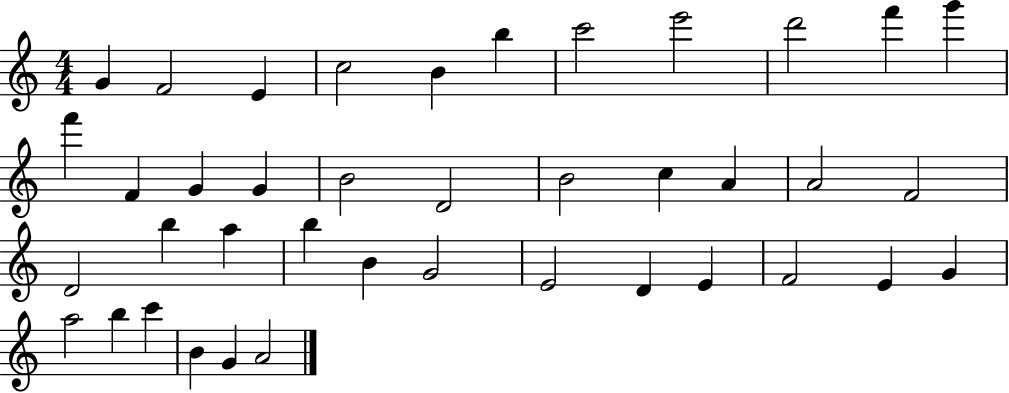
X:1
T:
M:4/4
L:1/8
K:C
G2 F4 E2 | c4 B2 b2 | c'4 e'4 | d'4 f'2 g'2 |
f'2 F2 G2 G2 | B4 D4 | B4 c2 A2 | A4 F4 |
D4 b2 a2 | b2 B2 G4 | E4 D2 E2 | F4 E2 G2 |
a4 b2 c'2 | B2 G2 A4 |]